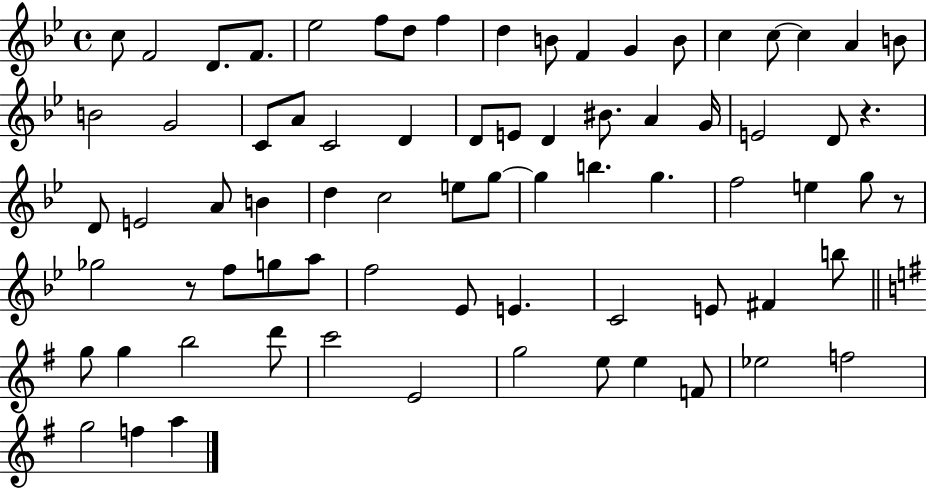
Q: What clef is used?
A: treble